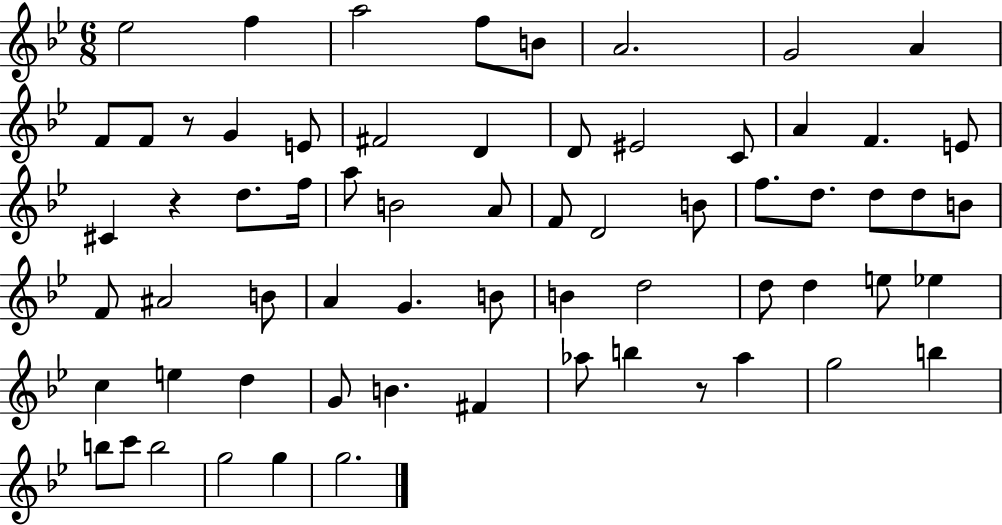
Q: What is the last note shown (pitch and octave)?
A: G5